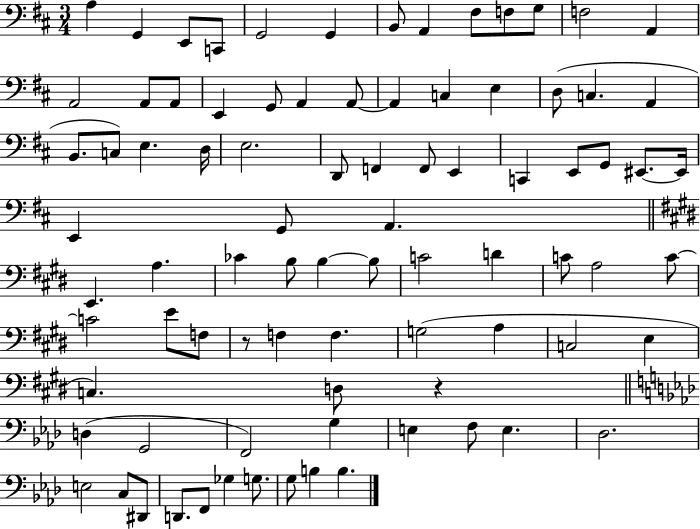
A3/q G2/q E2/e C2/e G2/h G2/q B2/e A2/q F#3/e F3/e G3/e F3/h A2/q A2/h A2/e A2/e E2/q G2/e A2/q A2/e A2/q C3/q E3/q D3/e C3/q. A2/q B2/e. C3/e E3/q. D3/s E3/h. D2/e F2/q F2/e E2/q C2/q E2/e G2/e E#2/e. E#2/s E2/q G2/e A2/q. E2/q. A3/q. Cb4/q B3/e B3/q B3/e C4/h D4/q C4/e A3/h C4/e C4/h E4/e F3/e R/e F3/q F3/q. G3/h A3/q C3/h E3/q C3/q. D3/e R/q D3/q G2/h F2/h G3/q E3/q F3/e E3/q. Db3/h. E3/h C3/e D#2/e D2/e. F2/e Gb3/q G3/e. G3/e B3/q B3/q.